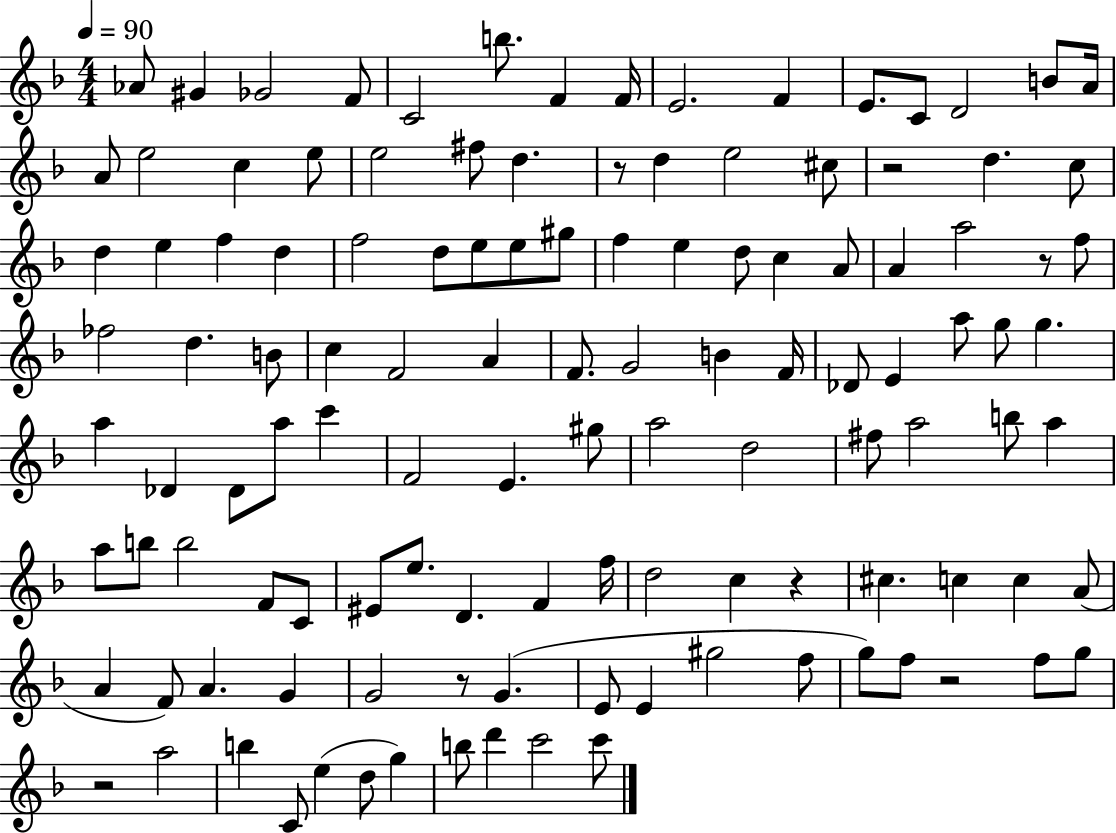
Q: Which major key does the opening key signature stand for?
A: F major